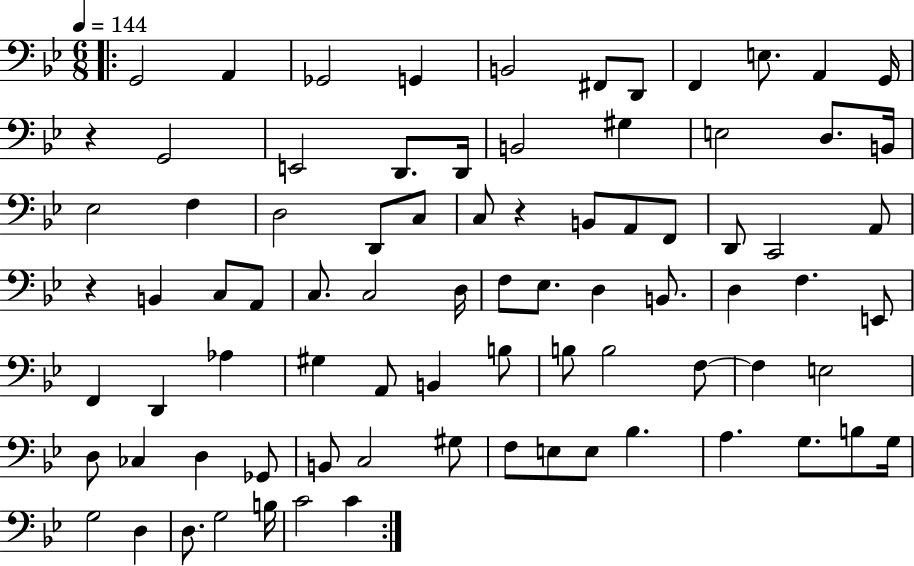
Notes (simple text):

G2/h A2/q Gb2/h G2/q B2/h F#2/e D2/e F2/q E3/e. A2/q G2/s R/q G2/h E2/h D2/e. D2/s B2/h G#3/q E3/h D3/e. B2/s Eb3/h F3/q D3/h D2/e C3/e C3/e R/q B2/e A2/e F2/e D2/e C2/h A2/e R/q B2/q C3/e A2/e C3/e. C3/h D3/s F3/e Eb3/e. D3/q B2/e. D3/q F3/q. E2/e F2/q D2/q Ab3/q G#3/q A2/e B2/q B3/e B3/e B3/h F3/e F3/q E3/h D3/e Cb3/q D3/q Gb2/e B2/e C3/h G#3/e F3/e E3/e E3/e Bb3/q. A3/q. G3/e. B3/e G3/s G3/h D3/q D3/e. G3/h B3/s C4/h C4/q